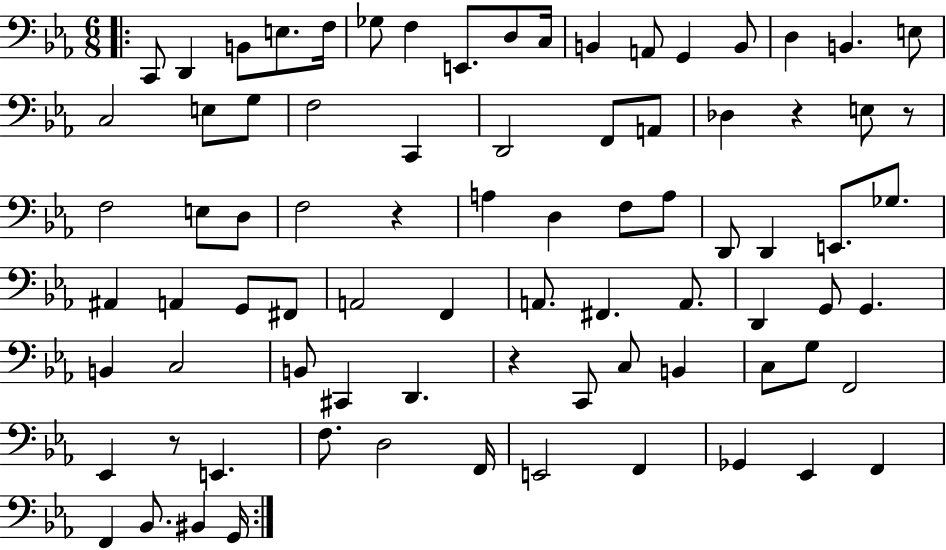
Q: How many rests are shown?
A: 5